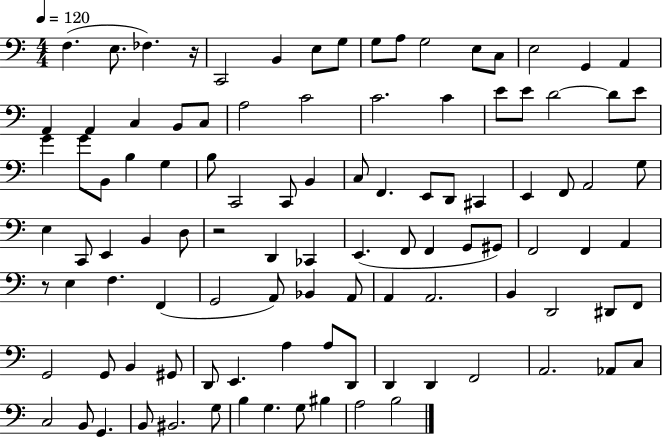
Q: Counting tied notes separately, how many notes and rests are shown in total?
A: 105